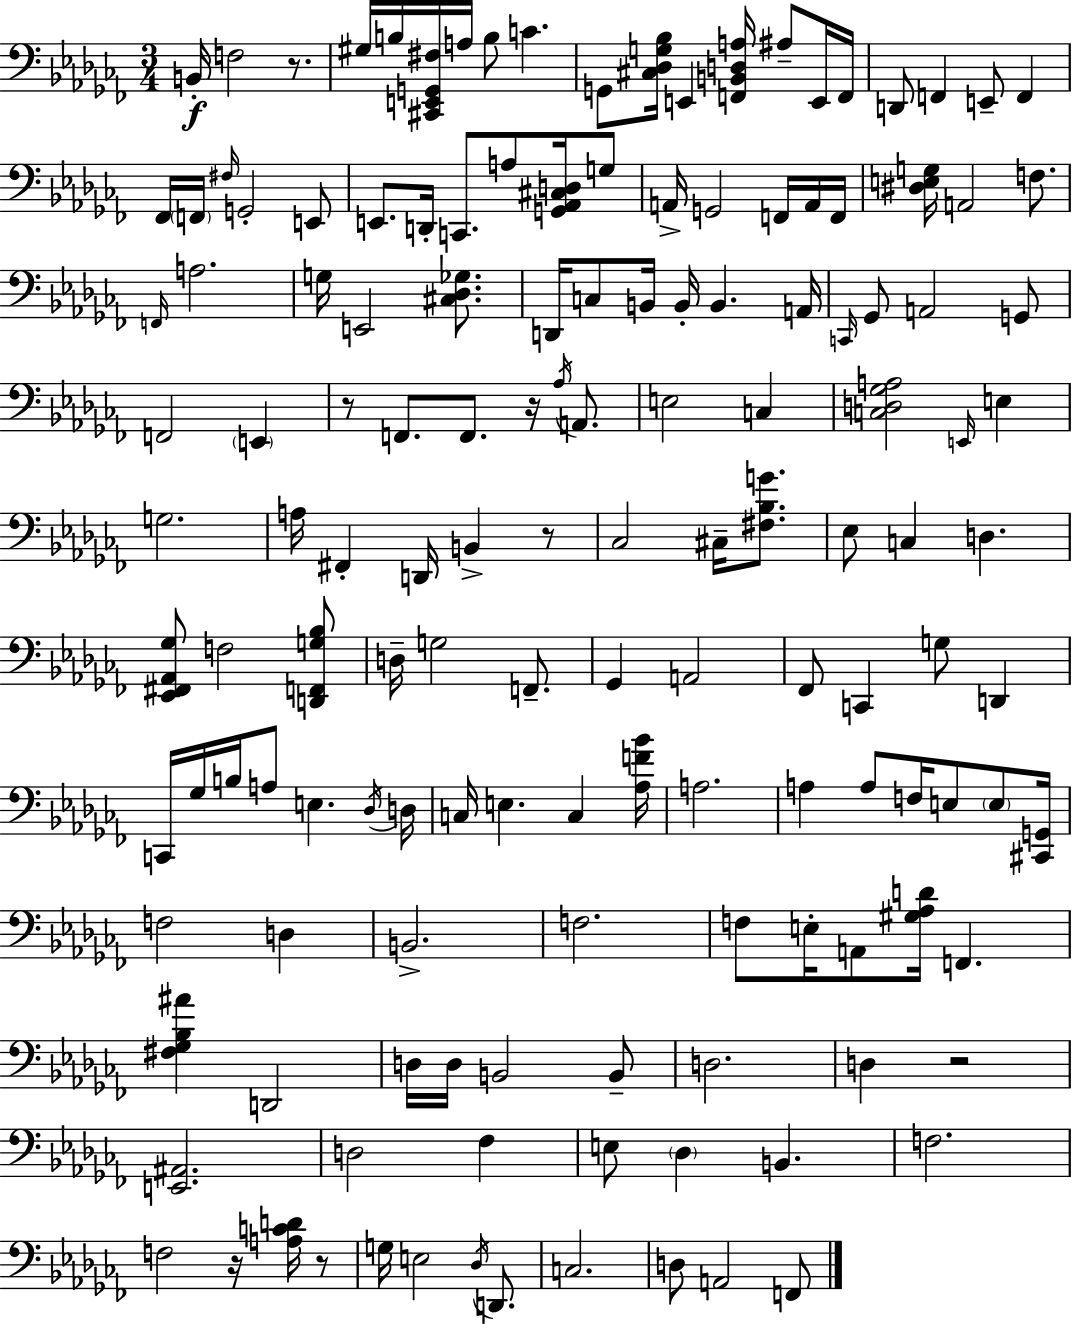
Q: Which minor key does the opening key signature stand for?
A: Ab minor